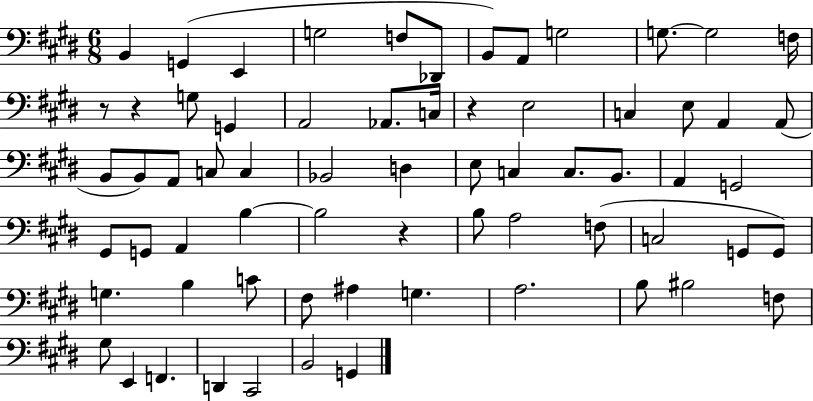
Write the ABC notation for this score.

X:1
T:
M:6/8
L:1/8
K:E clef=bass
B,,2 (=G,,2 E,,2 | =G,4 =F, _D,, | B,,) A,, =G,4 | =G,3/2- =G,4 =F,/2 |
z z2 =G, =G,,2 | A,,4 _A,,3/2 =C,/2 | z2 E,4 | =C,2 E, A,,2 (A,, |
B,, B,,) A,, =C, =C,2 | _B,,4 =D,2 | E, =C,2 =C,3/2 B,,3/2 | A,,2 =G,,4 |
G,, =G,, A,,2 B,2- | B,4 z2 | B, A,4 (=F, | =C,4 =G,, =G,,) |
=G,3 B,2 =C | F, ^A,2 =G,3 | A,6 | B, ^B,4 =F, |
G, E,,2 =F,,3 | =D,,2 C,,4 | B,,4 =G,,2 |]